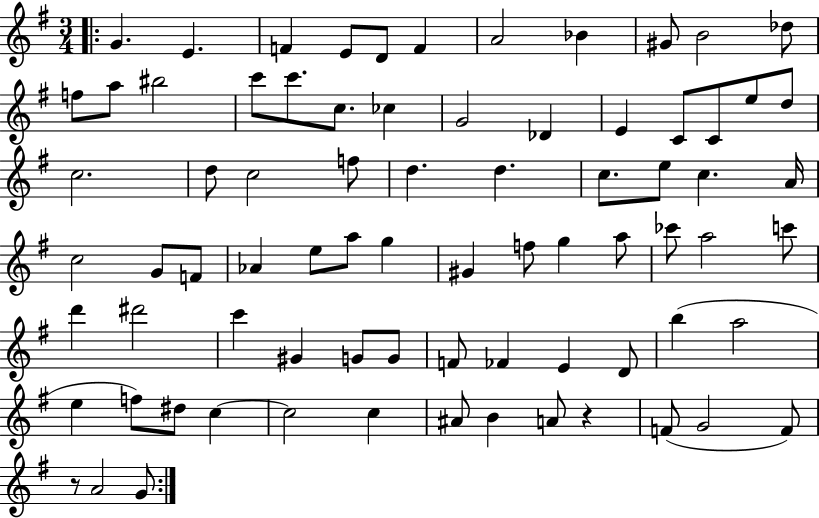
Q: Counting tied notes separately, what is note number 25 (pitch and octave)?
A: D5